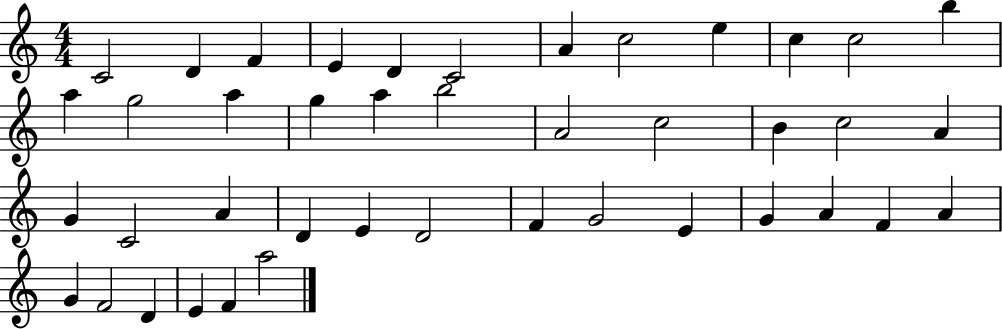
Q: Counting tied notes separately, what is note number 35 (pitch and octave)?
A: F4